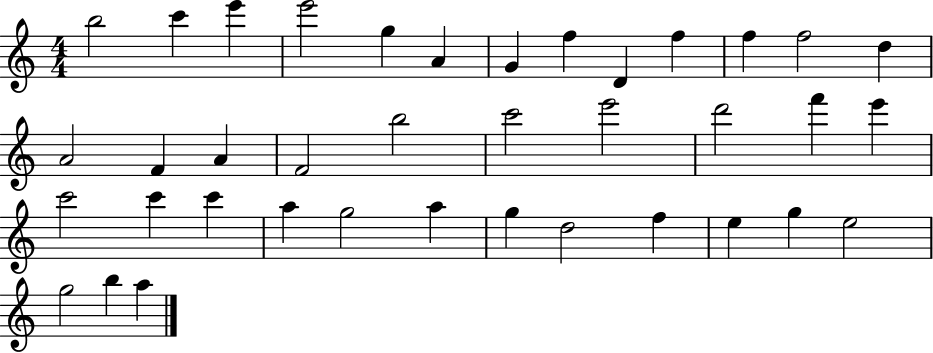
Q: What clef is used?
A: treble